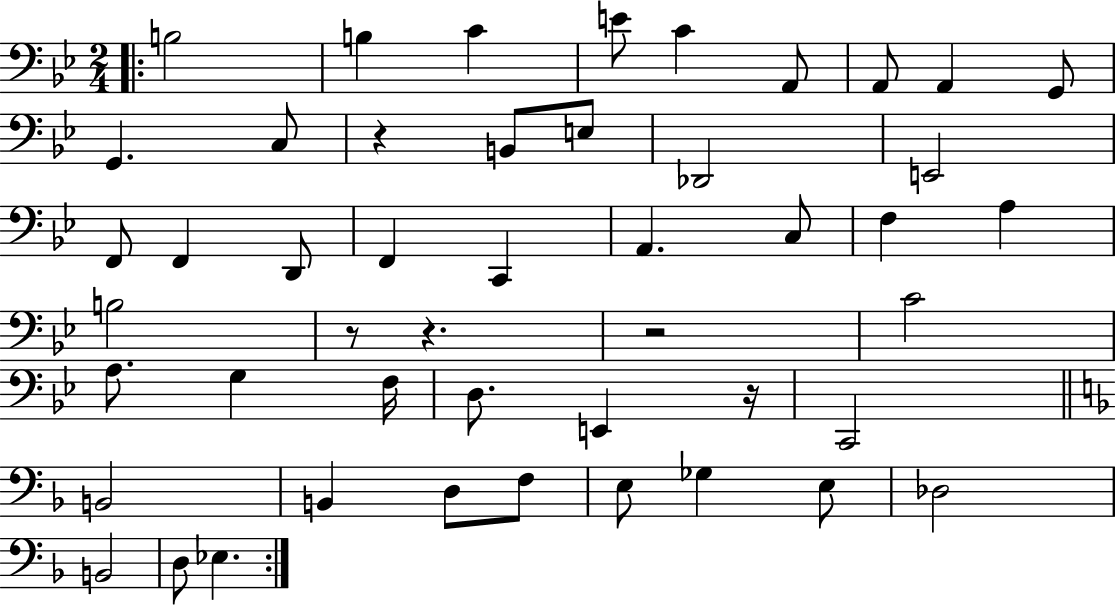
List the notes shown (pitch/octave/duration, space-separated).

B3/h B3/q C4/q E4/e C4/q A2/e A2/e A2/q G2/e G2/q. C3/e R/q B2/e E3/e Db2/h E2/h F2/e F2/q D2/e F2/q C2/q A2/q. C3/e F3/q A3/q B3/h R/e R/q. R/h C4/h A3/e. G3/q F3/s D3/e. E2/q R/s C2/h B2/h B2/q D3/e F3/e E3/e Gb3/q E3/e Db3/h B2/h D3/e Eb3/q.